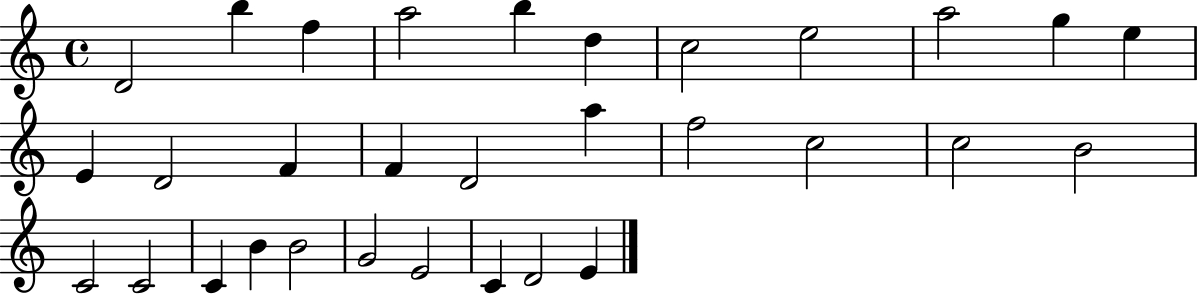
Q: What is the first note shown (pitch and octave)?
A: D4